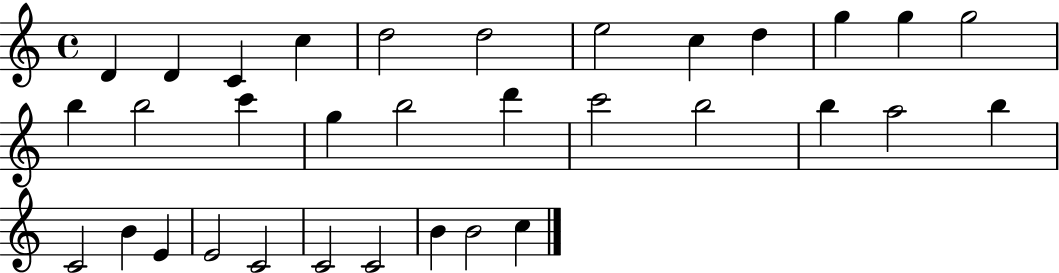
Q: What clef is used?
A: treble